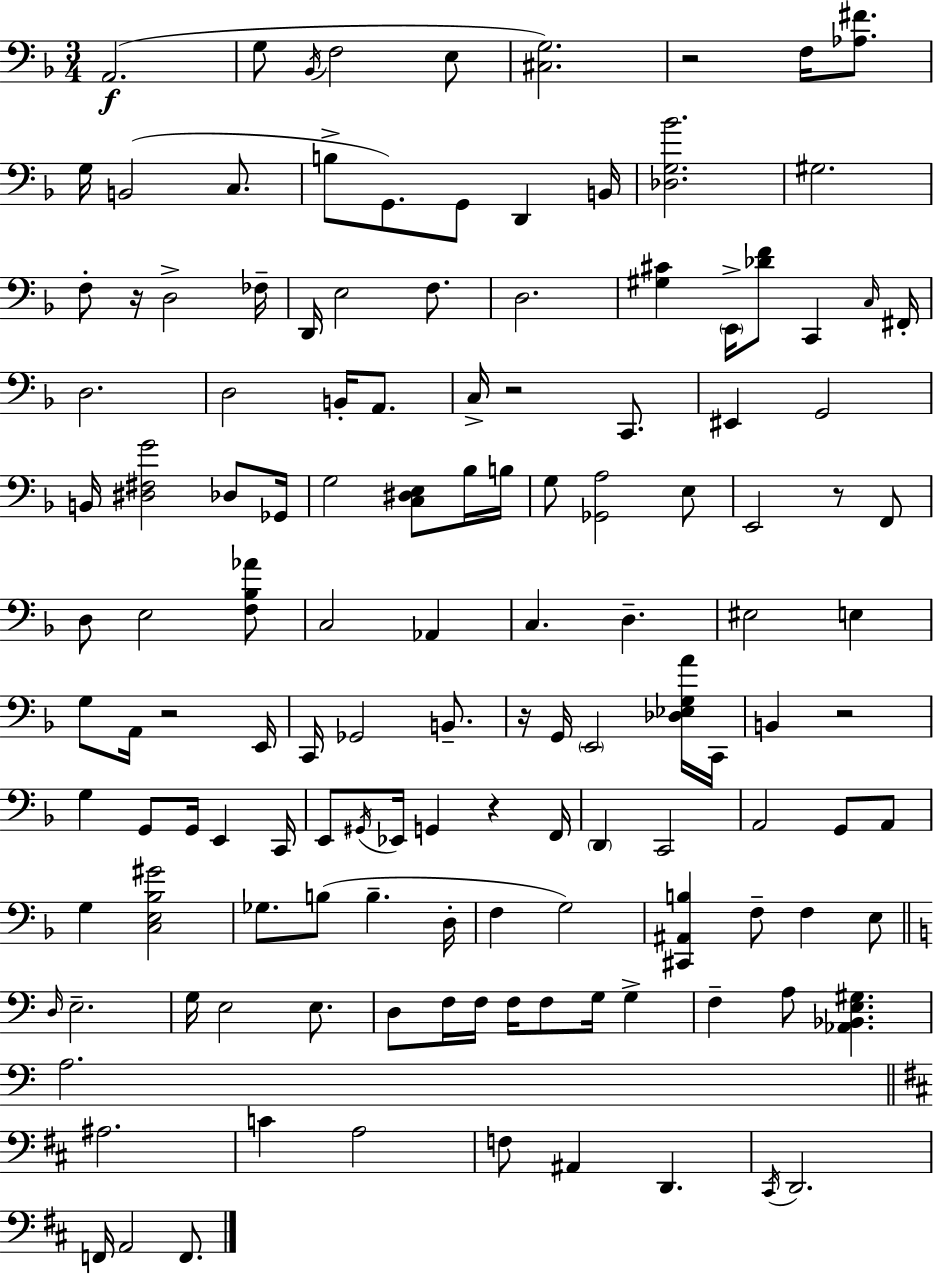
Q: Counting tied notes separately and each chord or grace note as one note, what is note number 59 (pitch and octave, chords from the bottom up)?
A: D3